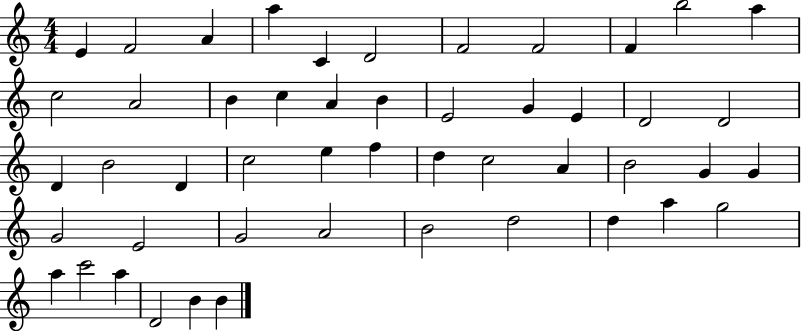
{
  \clef treble
  \numericTimeSignature
  \time 4/4
  \key c \major
  e'4 f'2 a'4 | a''4 c'4 d'2 | f'2 f'2 | f'4 b''2 a''4 | \break c''2 a'2 | b'4 c''4 a'4 b'4 | e'2 g'4 e'4 | d'2 d'2 | \break d'4 b'2 d'4 | c''2 e''4 f''4 | d''4 c''2 a'4 | b'2 g'4 g'4 | \break g'2 e'2 | g'2 a'2 | b'2 d''2 | d''4 a''4 g''2 | \break a''4 c'''2 a''4 | d'2 b'4 b'4 | \bar "|."
}